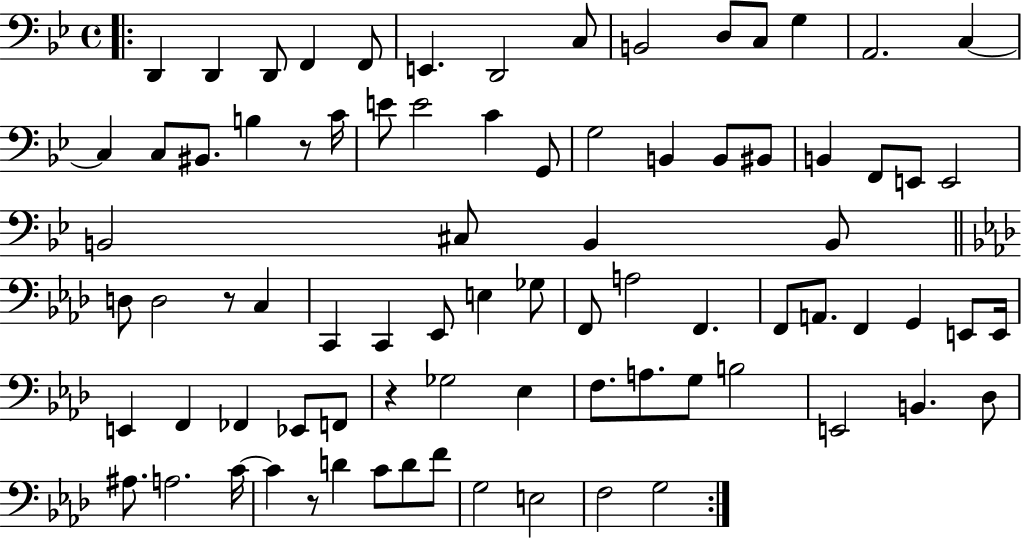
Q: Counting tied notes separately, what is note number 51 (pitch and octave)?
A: E2